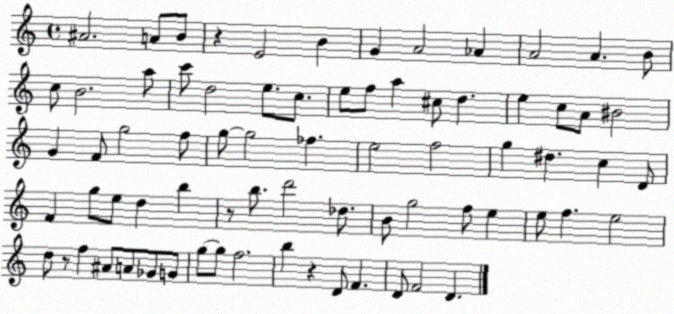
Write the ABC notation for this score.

X:1
T:
M:C
L:1/8
K:C
^A6 =A B | z2 E4 B2 | G2 A4 _A2 | A4 A3 B |
c B6 a | c' d4 e3/2 c3/2 | e f a2 ^c d3 | e2 c A ^B4 |
G2 F g4 f | g- g4 _f3 | e4 f4 | g2 ^d3 c2 =D |
F2 g e d2 b2 | z b3/2 d'4 _d3/2 | B g4 f e2 | e f3 e4 |
d z f2 ^A =A _G =G | g- g f6 | b2 z2 D F3 | D F4 D3 |]